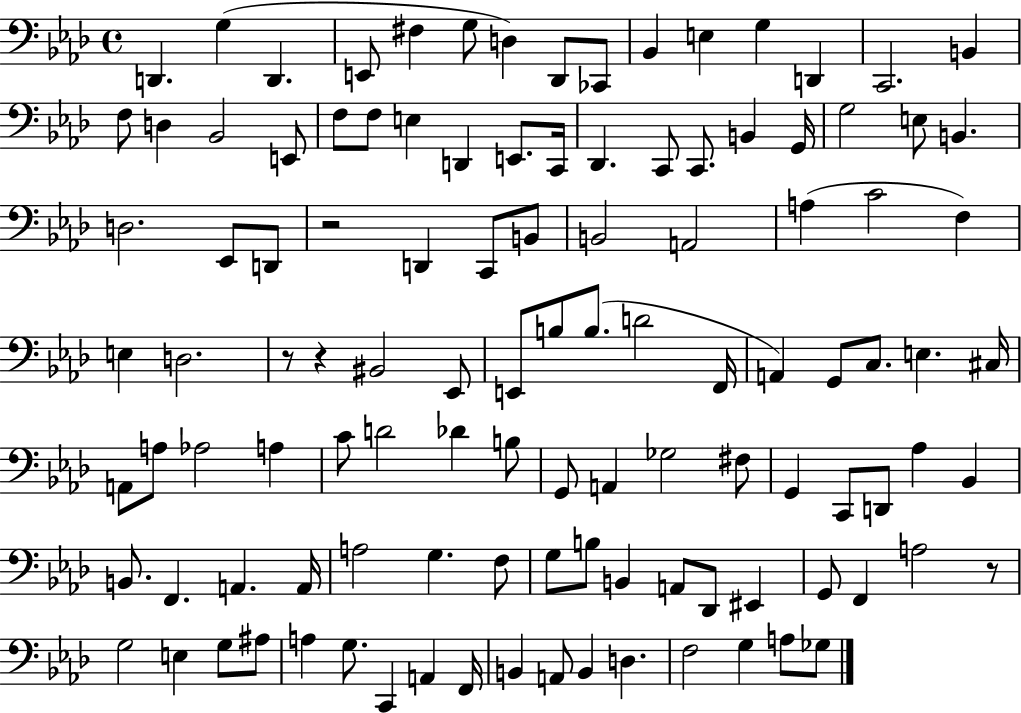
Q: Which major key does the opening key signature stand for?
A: Ab major